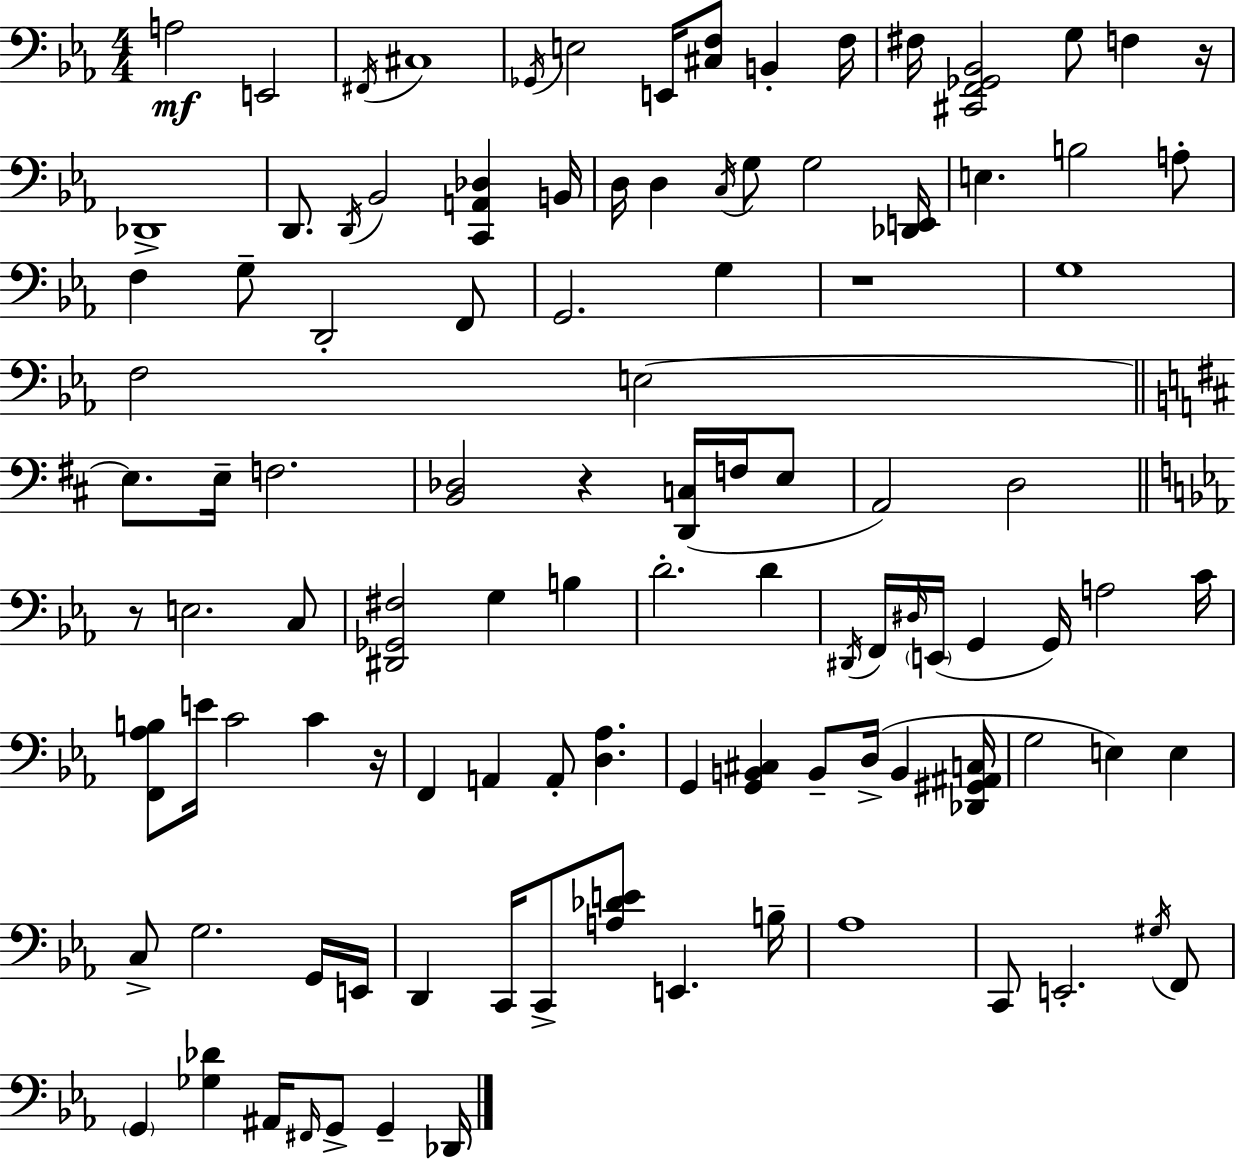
A3/h E2/h {F#2/s} C#3/w {Gb2/s} E3/h E2/s [C#3,F3]/e B2/q F3/s F#3/s [C#2,F2,Gb2,Bb2]/h G3/e F3/q R/s Db2/w D2/e. {D2/s} Bb2/h [C2,A2,Db3]/q B2/s D3/s D3/q {C3/s} G3/e G3/h [Db2,E2]/s E3/q. B3/h A3/e F3/q G3/e D2/h F2/e G2/h. G3/q R/w G3/w F3/h E3/h E3/e. E3/s F3/h. [B2,Db3]/h R/q [D2,C3]/s F3/s E3/e A2/h D3/h R/e E3/h. C3/e [D#2,Gb2,F#3]/h G3/q B3/q D4/h. D4/q {D#2/s} F2/s {D#3/s} E2/s G2/q G2/s A3/h C4/s [F2,Ab3,B3]/e E4/s C4/h C4/q R/s F2/q A2/q A2/e [D3,Ab3]/q. G2/q [G2,B2,C#3]/q B2/e D3/s B2/q [Db2,G#2,A#2,C3]/s G3/h E3/q E3/q C3/e G3/h. G2/s E2/s D2/q C2/s C2/e [A3,Db4,E4]/e E2/q. B3/s Ab3/w C2/e E2/h. {G#3/s} F2/e G2/q [Gb3,Db4]/q A#2/s {F#2/s} G2/e G2/q Db2/s